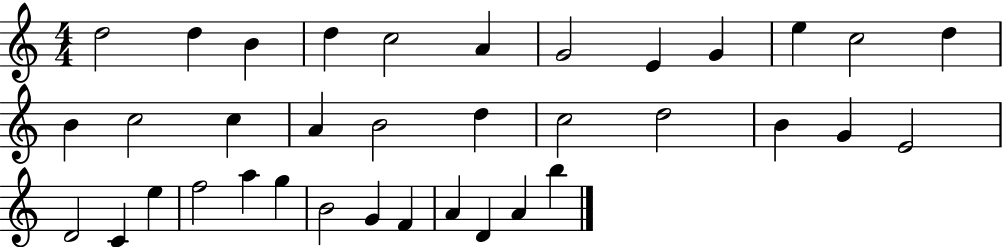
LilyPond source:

{
  \clef treble
  \numericTimeSignature
  \time 4/4
  \key c \major
  d''2 d''4 b'4 | d''4 c''2 a'4 | g'2 e'4 g'4 | e''4 c''2 d''4 | \break b'4 c''2 c''4 | a'4 b'2 d''4 | c''2 d''2 | b'4 g'4 e'2 | \break d'2 c'4 e''4 | f''2 a''4 g''4 | b'2 g'4 f'4 | a'4 d'4 a'4 b''4 | \break \bar "|."
}